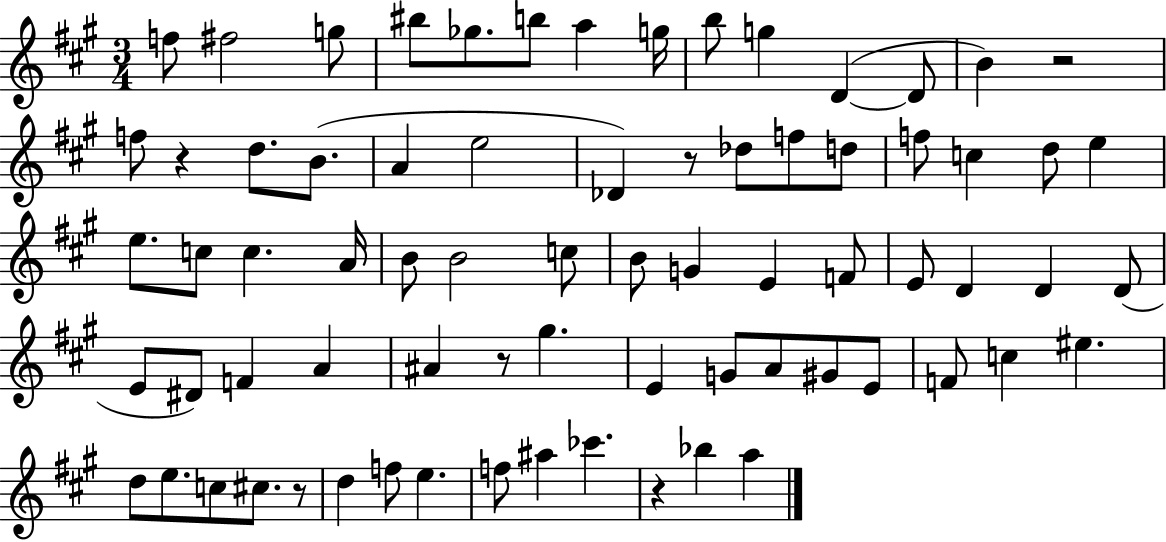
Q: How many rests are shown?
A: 6